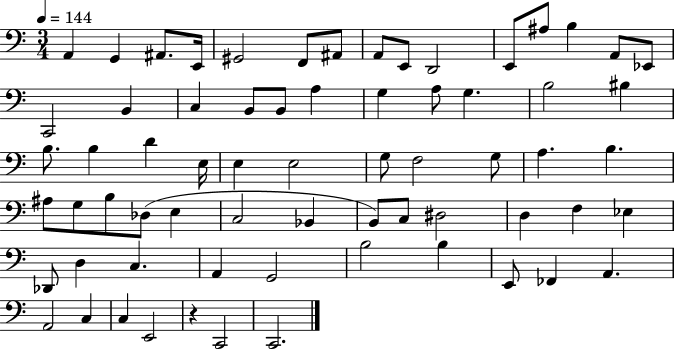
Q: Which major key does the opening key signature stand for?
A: C major